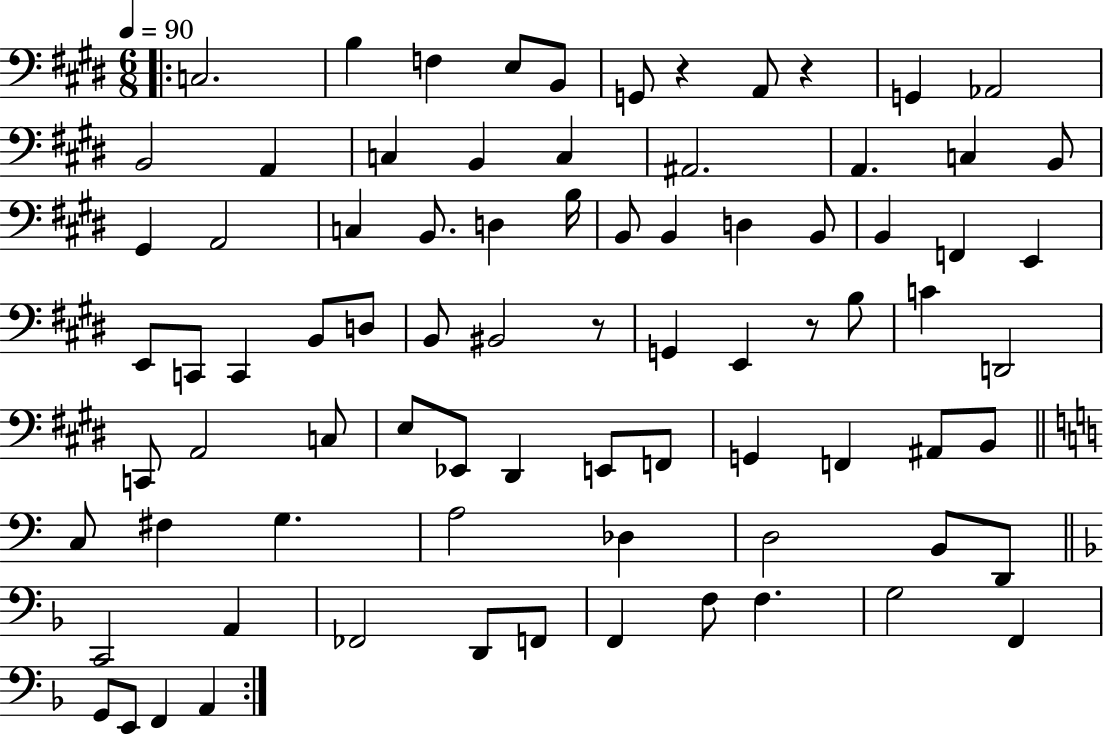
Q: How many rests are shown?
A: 4